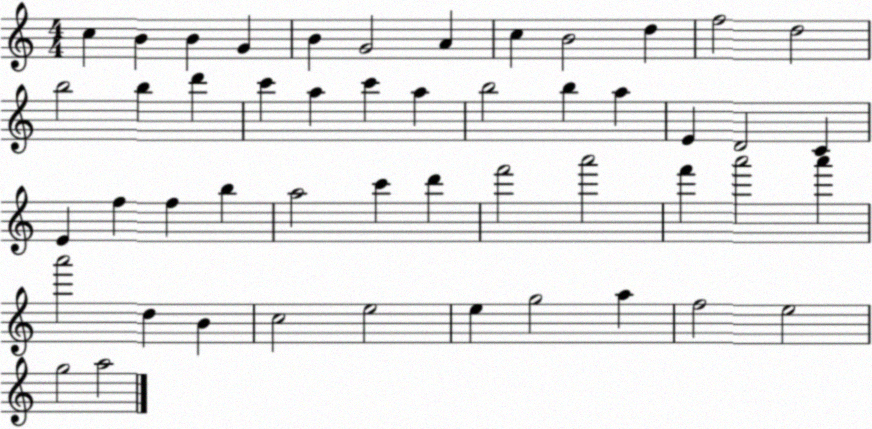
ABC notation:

X:1
T:
M:4/4
L:1/8
K:C
c2 B2 B2 G2 | B2 G4 A2 | c2 B4 d2 | f4 d4 |
b4 b2 d'2 | c'2 a2 c'2 a2 | b4 b2 a2 | E2 D4 C2 |
E2 f2 f2 b2 | a4 c'2 d'2 | f'4 a'4 | f'2 a'4 a'2 |
a'4 d2 B2 | c4 e4 | e2 g4 a2 | f4 e4 |
g4 a4 |]